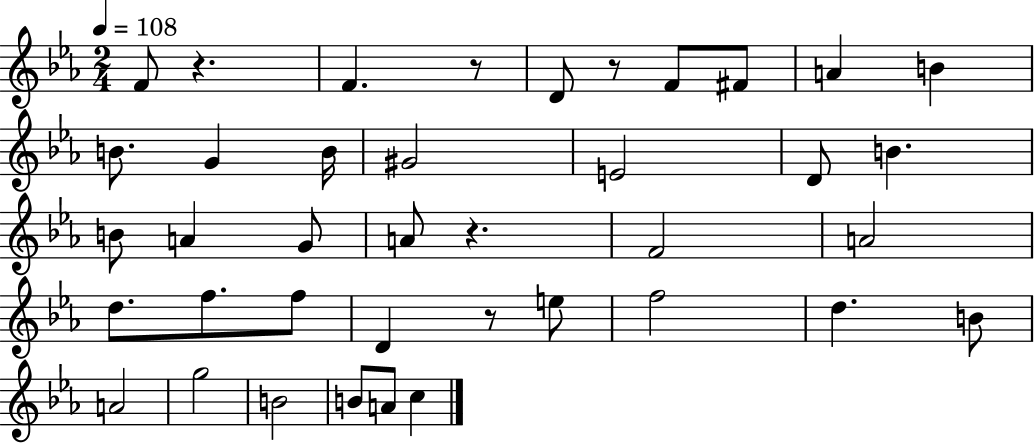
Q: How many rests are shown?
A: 5